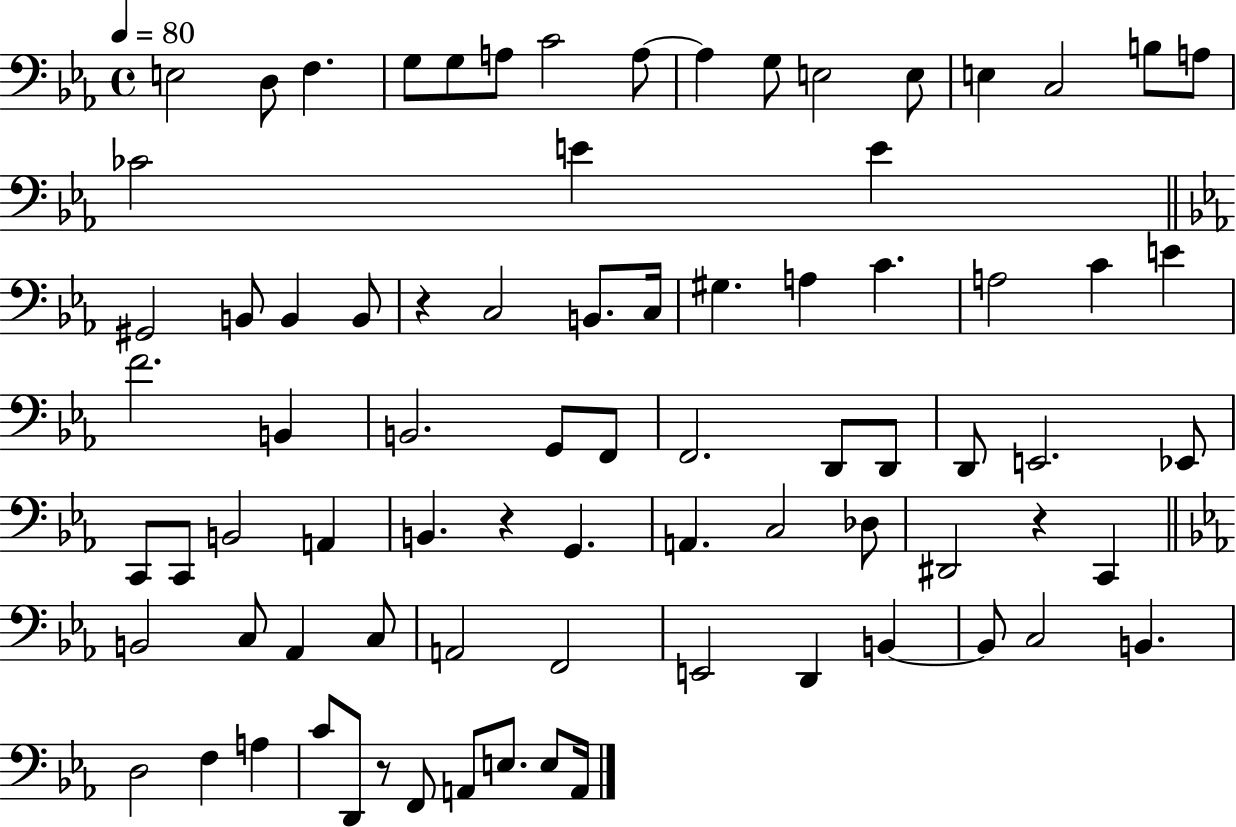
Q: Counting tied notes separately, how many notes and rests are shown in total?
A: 80